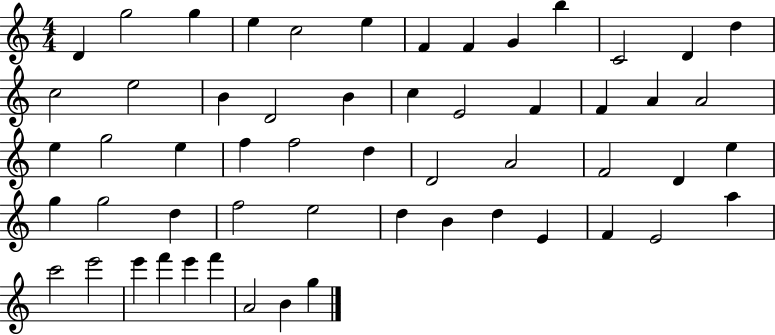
X:1
T:
M:4/4
L:1/8
K:C
D2 g4 g2 | e2 c4 e2 | F2 F2 G2 b2 | C4 D2 d2 |
c4 e4 | B2 D4 B2 | c2 E4 F2 | F2 A2 A4 |
e2 g4 e2 | f2 f4 d2 | D4 A4 | F4 D2 e2 |
g2 g4 d2 | f4 e4 | d2 B2 d2 E2 | F2 E4 a2 |
c'4 e'4 | e'2 f'2 e'2 f'2 | A4 B2 g2 |]